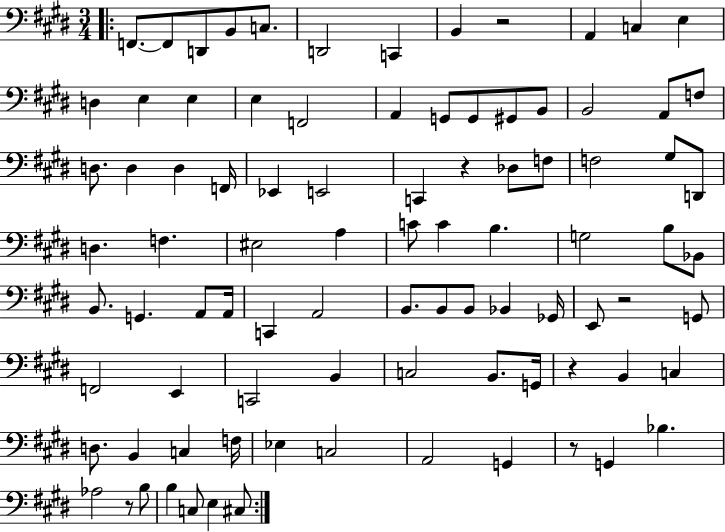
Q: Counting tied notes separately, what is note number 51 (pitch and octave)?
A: C2